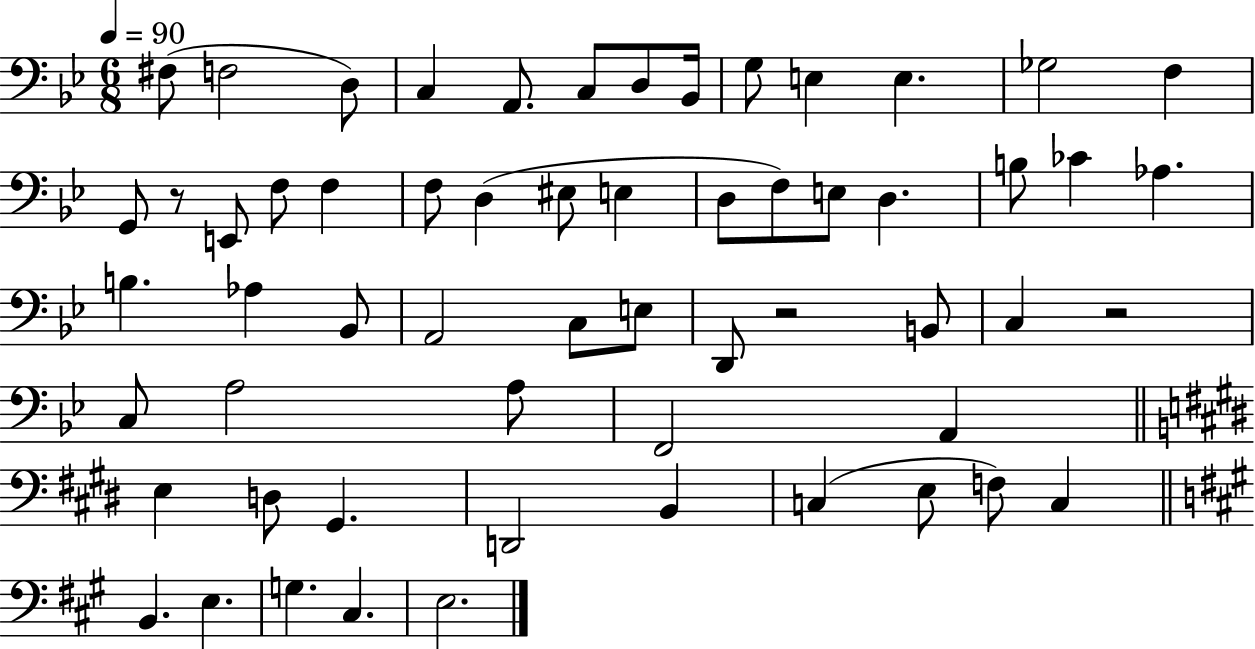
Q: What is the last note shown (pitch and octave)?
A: E3